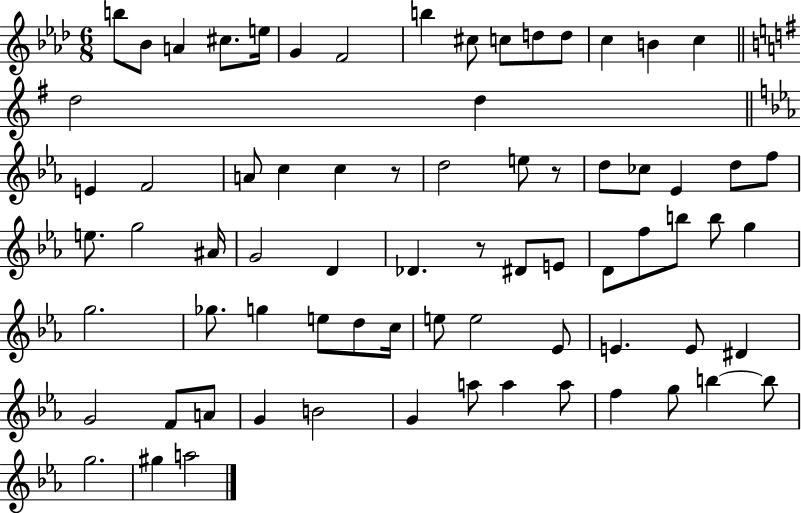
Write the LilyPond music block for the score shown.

{
  \clef treble
  \numericTimeSignature
  \time 6/8
  \key aes \major
  b''8 bes'8 a'4 cis''8. e''16 | g'4 f'2 | b''4 cis''8 c''8 d''8 d''8 | c''4 b'4 c''4 | \break \bar "||" \break \key g \major d''2 d''4 | \bar "||" \break \key c \minor e'4 f'2 | a'8 c''4 c''4 r8 | d''2 e''8 r8 | d''8 ces''8 ees'4 d''8 f''8 | \break e''8. g''2 ais'16 | g'2 d'4 | des'4. r8 dis'8 e'8 | d'8 f''8 b''8 b''8 g''4 | \break g''2. | ges''8. g''4 e''8 d''8 c''16 | e''8 e''2 ees'8 | e'4. e'8 dis'4 | \break g'2 f'8 a'8 | g'4 b'2 | g'4 a''8 a''4 a''8 | f''4 g''8 b''4~ b''8 | \break g''2. | gis''4 a''2 | \bar "|."
}